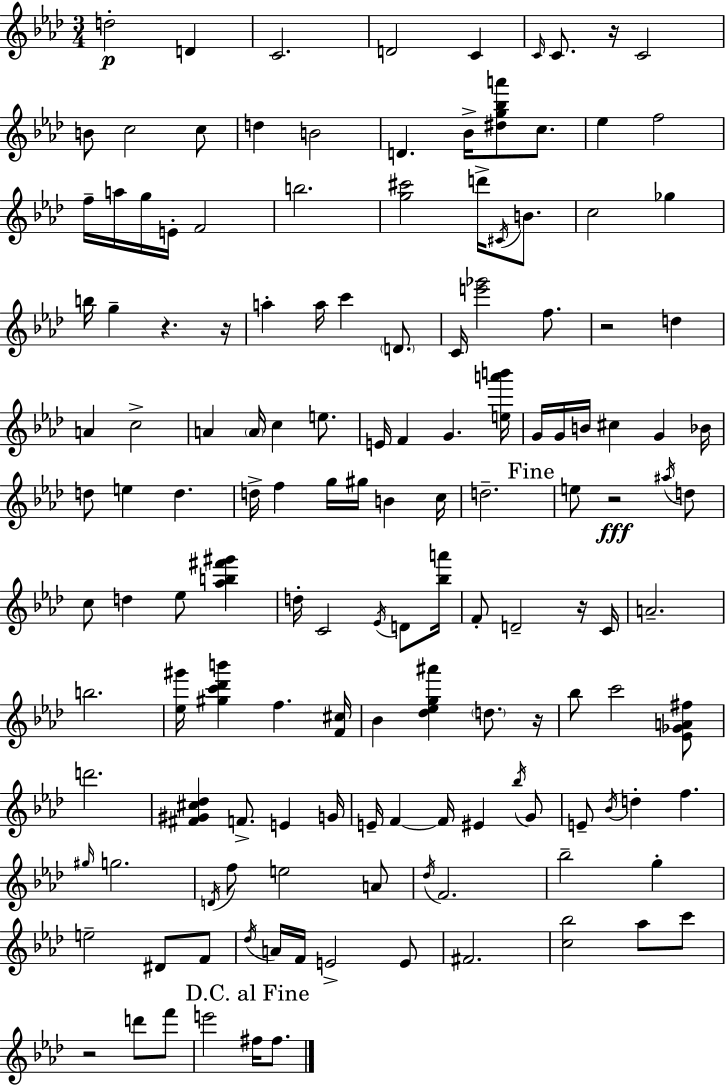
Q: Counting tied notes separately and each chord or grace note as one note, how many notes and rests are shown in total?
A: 144